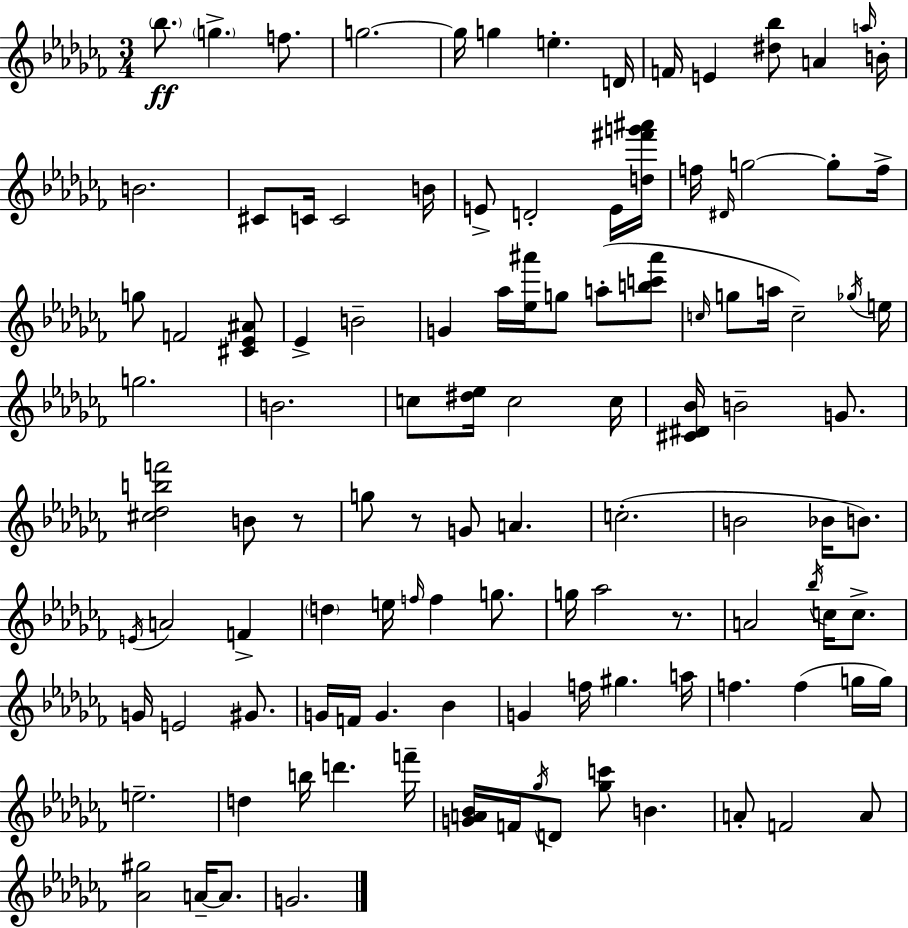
{
  \clef treble
  \numericTimeSignature
  \time 3/4
  \key aes \minor
  \parenthesize bes''8.\ff \parenthesize g''4.-> f''8. | g''2.~ | g''16 g''4 e''4.-. d'16 | f'16 e'4 <dis'' bes''>8 a'4 \grace { a''16 } b'16-. | \break b'2. | cis'8 c'16 c'2 b'16 | e'8-> d'2-. e'16 <d'' fis''' g''' ais'''>16 | f''16 \grace { dis'16 } g''2~ g''8-. f''16-> | \break g''8 f'2 <cis' ees' ais'>8 | ees'4-> b'2-- | g'4 aes''16 <ees'' ais'''>16 g''8 a''8-.( <b'' c''' ais'''>8 | \grace { c''16 } g''8 a''16 c''2--) \acciaccatura { ges''16 } e''16 | \break g''2. | b'2. | c''8 <dis'' ees''>16 c''2 c''16 | <cis' dis' bes'>16 b'2-- g'8. | \break <cis'' des'' b'' f'''>2 b'8 r8 | g''8 r8 g'8 a'4. | c''2.-.( | b'2 bes'16 b'8.) | \break \acciaccatura { e'16 } a'2 f'4-> | \parenthesize d''4 e''16 \grace { f''16 } f''4 g''8. | g''16 aes''2 r8. | a'2 \acciaccatura { bes''16 } c''16 c''8.-> | \break g'16 e'2 gis'8. | g'16 f'16 g'4. bes'4 | g'4 f''16 gis''4. a''16 | f''4. f''4( g''16 g''16) | \break e''2.-- | d''4 b''16 d'''4. f'''16-- | <g' a' bes'>16 f'16 \acciaccatura { ges''16 } d'8 <ges'' c'''>8 b'4. | a'8-. f'2 a'8 | \break <aes' gis''>2 a'16--~ a'8. | g'2. | \bar "|."
}